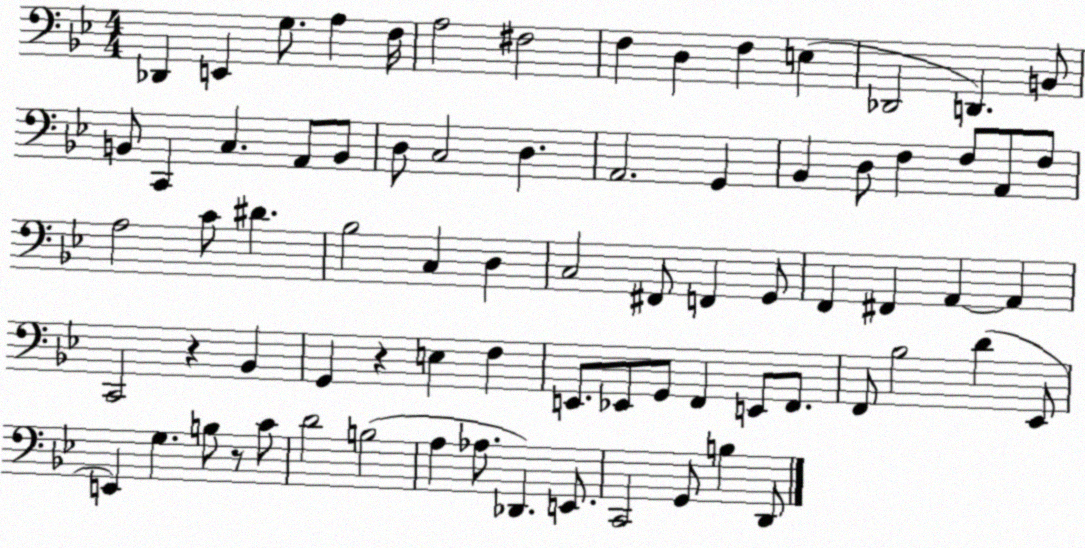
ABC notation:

X:1
T:
M:4/4
L:1/8
K:Bb clef=bass
_D,,2 =E,,2 G,3/2 A,2 F,/2 | A,4 ^F,4 | F,2 D,2 F,2 (=E,2 | _D,,4 =D,,3) =B,, |
=B,, C,,2 C,3 A,, =B,, | D, C,4 D,3 | A,,6 G,,2 | B,,2 D, F,2 F, A,, F, |
A,4 C ^D3 | B,4 C,2 D,2 | C,4 ^F,, =F,,2 G,, | F,,2 ^F,,2 A,,2- A,,2 |
C,,4 z2 B,,2 | G,,2 z2 =E,2 F,2 | =E,,3/2 _E,, G,, F,,2 =E,, F,,3/2 | F,, B,4 (D2 E,, |
=E,,2) G,3 =B, z C | D4 (=B,4 | A,2 _A,3/2 _D,,3) =E,,3/2 | C,,4 G,, =B,2 D,, |]